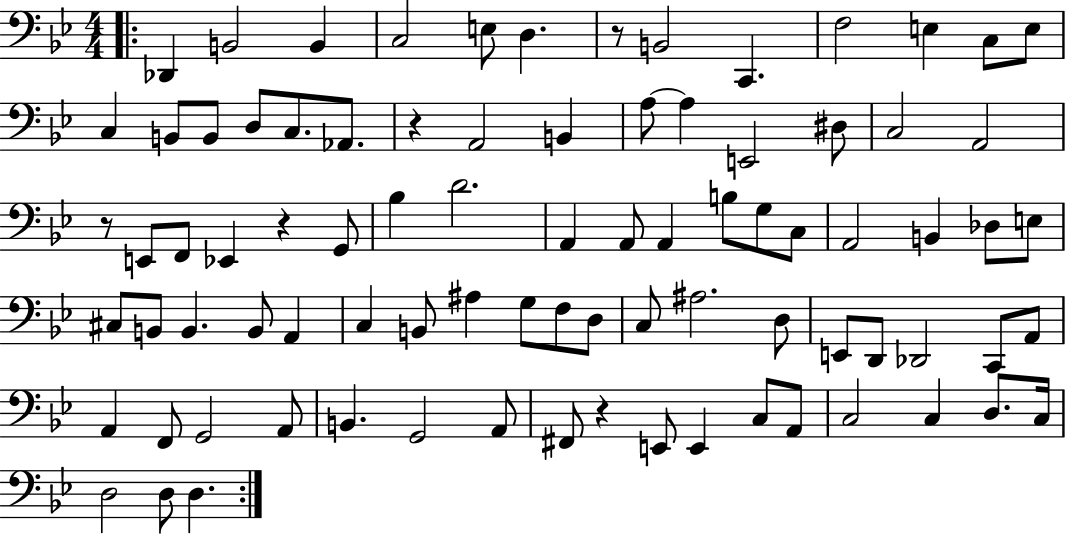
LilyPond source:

{
  \clef bass
  \numericTimeSignature
  \time 4/4
  \key bes \major
  \repeat volta 2 { \bar ".|:" des,4 b,2 b,4 | c2 e8 d4. | r8 b,2 c,4. | f2 e4 c8 e8 | \break c4 b,8 b,8 d8 c8. aes,8. | r4 a,2 b,4 | a8~ a4 e,2 dis8 | c2 a,2 | \break r8 e,8 f,8 ees,4 r4 g,8 | bes4 d'2. | a,4 a,8 a,4 b8 g8 c8 | a,2 b,4 des8 e8 | \break cis8 b,8 b,4. b,8 a,4 | c4 b,8 ais4 g8 f8 d8 | c8 ais2. d8 | e,8 d,8 des,2 c,8 a,8 | \break a,4 f,8 g,2 a,8 | b,4. g,2 a,8 | fis,8 r4 e,8 e,4 c8 a,8 | c2 c4 d8. c16 | \break d2 d8 d4. | }
}